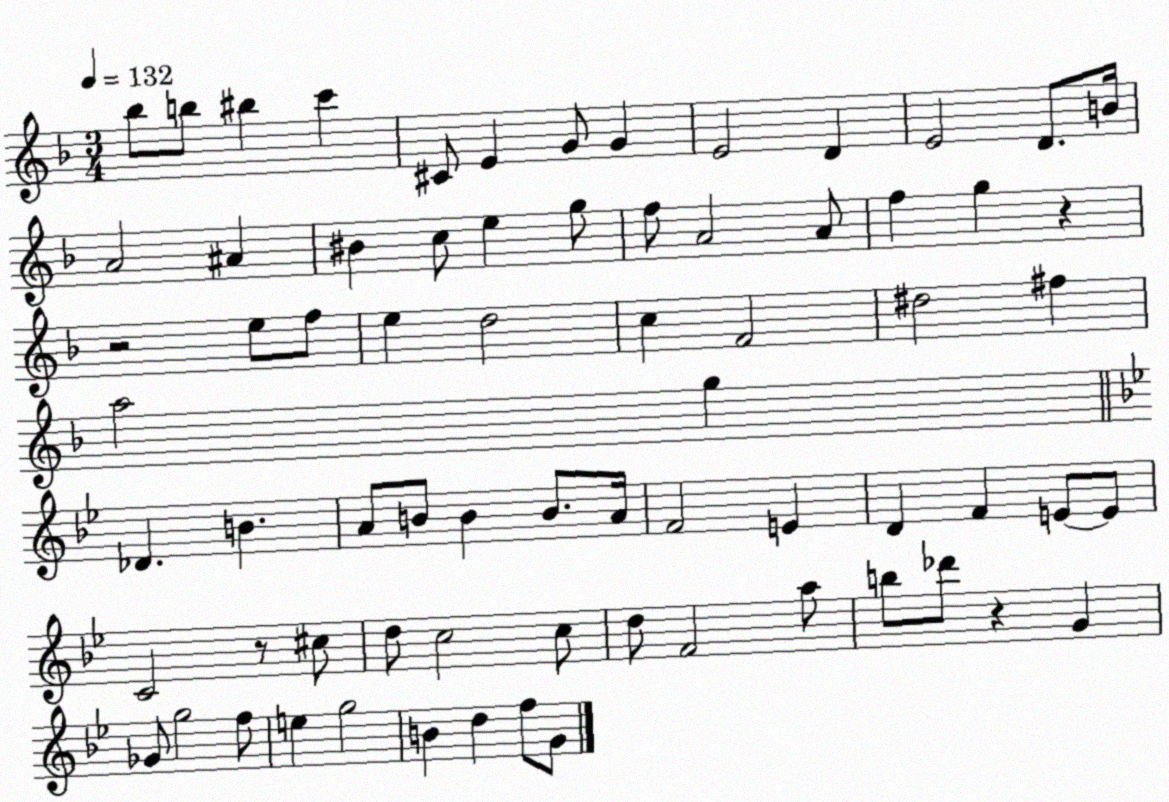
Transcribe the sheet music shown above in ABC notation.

X:1
T:
M:3/4
L:1/8
Q:1/4=132
K:F
b =b ^b2 c'2 | ^C E2 G G2 | E4 D2 | E4 D3/2 =B/2 |
A4 ^A2 | ^B2 c e2 g | f A4 A | f2 g2 z2 |
z4 e f | e2 d4 | c2 F4 | ^d4 ^f2 |
a4 g2 ||
K:Bb
_D3 =B3 | A =B =B2 =B3/2 A/2 | F4 =E2 | D2 F2 =E- =E |
C4 z ^c | d c4 c | d F4 a | =b _d' z2 G2 |
_G =g4 f | =e2 g4 | =B2 d2 f G |]